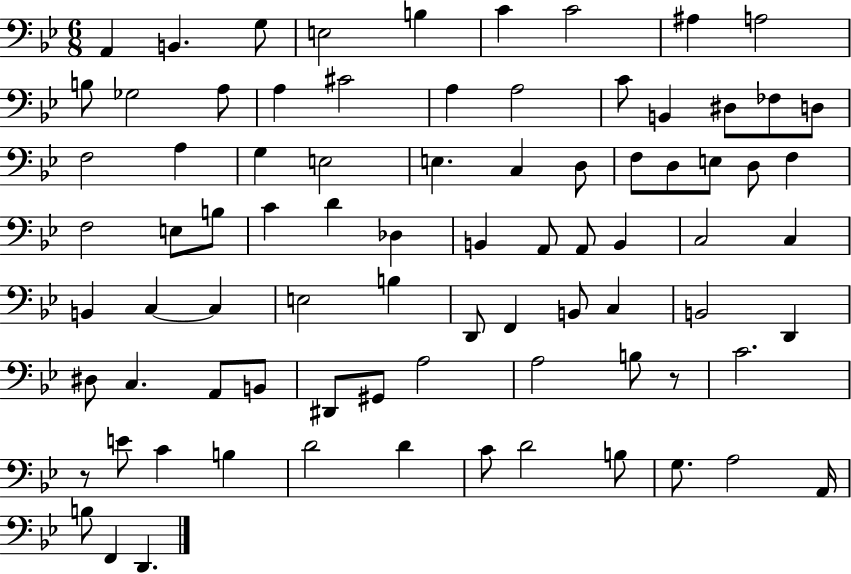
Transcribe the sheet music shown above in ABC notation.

X:1
T:
M:6/8
L:1/8
K:Bb clef=bass
A,,2 =B,,3 G, | =E,4 =B,2 | C2 C4 | ^A,2 =A,4 |
=B, _G,4 A, | A,2 ^C4 | A,2 A,4 | C =B,,2 ^D, _F, =D, |
F,4 A,2 | G,2 =E,4 | =E,3 C,2 D, | F, D, =E, D, F,2 |
F,4 =E, =B, | C2 D2 _D,2 | =B,,2 A,, A,, =B,,2 | C,4 C,2 |
=B,,2 C,2- C,2 | =E,4 =B,2 | D,, F,,2 =B,, C,2 | =B,,4 D,,2 |
^D, C,3 A,, =B,, | ^D,, ^G,, A,4 | A,4 =B, z | C6 |
z =E C2 =B,2 | D4 D2 | C D4 =B, | G,3/2 A,4 A,,/2 |
=B, F,,2 D,,3 |]